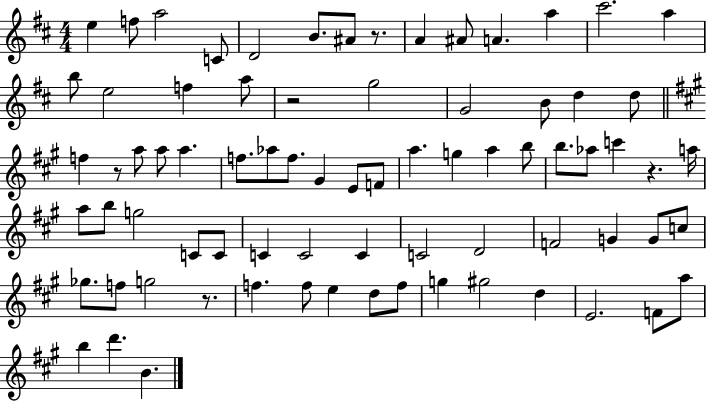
X:1
T:
M:4/4
L:1/8
K:D
e2 =f a4 =C | D4 B3/2 ^A z3/2 | A2 ^A =A3 =a2 | c'6 a2 |
b e4 =f2 a | z4 g4 | G4 B d2 d ||
K:A
=f2 z a a a3 | =f3/2 _a =f3/2 G2 E =F | a3 =g2 a2 b | b3/2 _a =c'2 z3 =a/2 |
a b =g4 =C =C | =C2 =C4 =C2 | =C4 D4 | =F4 =G2 =G =c |
_g3/2 =f =g4 z3/2 | =f3 =f e2 d =f | =g2 ^g4 d2 | E6 =F a |
b2 d'3 B3 |]